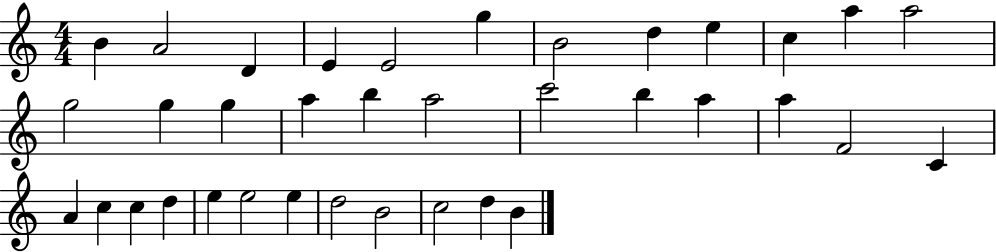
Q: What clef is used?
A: treble